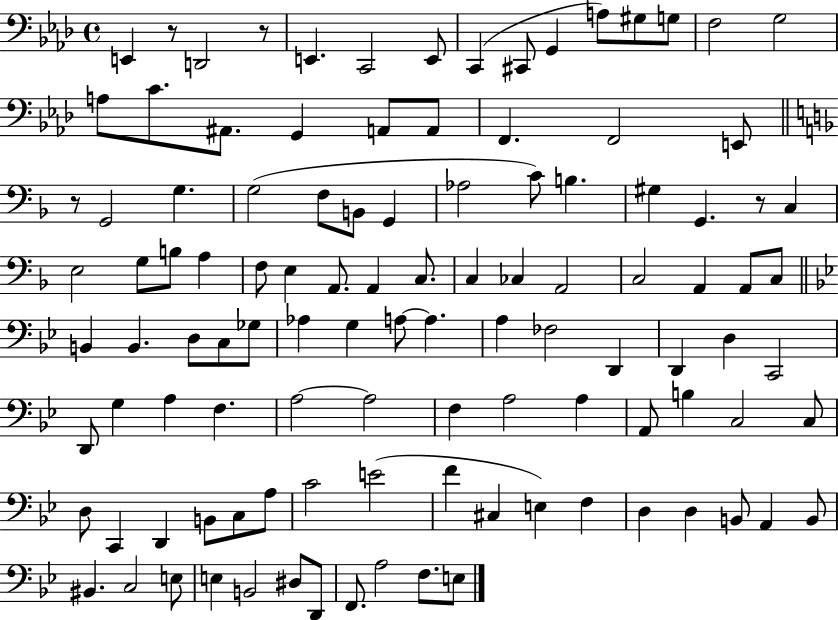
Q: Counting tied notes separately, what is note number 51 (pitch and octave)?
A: B2